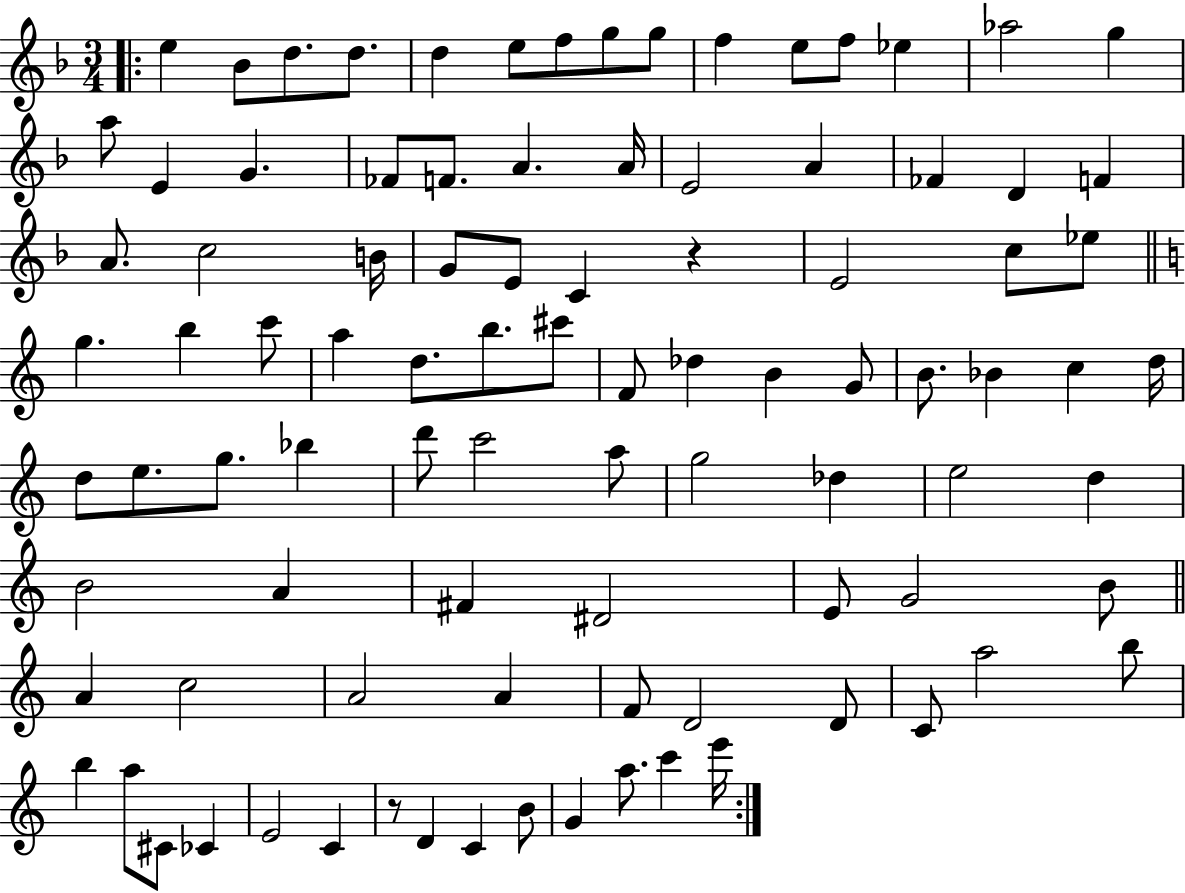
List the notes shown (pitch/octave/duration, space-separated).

E5/q Bb4/e D5/e. D5/e. D5/q E5/e F5/e G5/e G5/e F5/q E5/e F5/e Eb5/q Ab5/h G5/q A5/e E4/q G4/q. Fb4/e F4/e. A4/q. A4/s E4/h A4/q Fb4/q D4/q F4/q A4/e. C5/h B4/s G4/e E4/e C4/q R/q E4/h C5/e Eb5/e G5/q. B5/q C6/e A5/q D5/e. B5/e. C#6/e F4/e Db5/q B4/q G4/e B4/e. Bb4/q C5/q D5/s D5/e E5/e. G5/e. Bb5/q D6/e C6/h A5/e G5/h Db5/q E5/h D5/q B4/h A4/q F#4/q D#4/h E4/e G4/h B4/e A4/q C5/h A4/h A4/q F4/e D4/h D4/e C4/e A5/h B5/e B5/q A5/e C#4/e Cb4/q E4/h C4/q R/e D4/q C4/q B4/e G4/q A5/e. C6/q E6/s